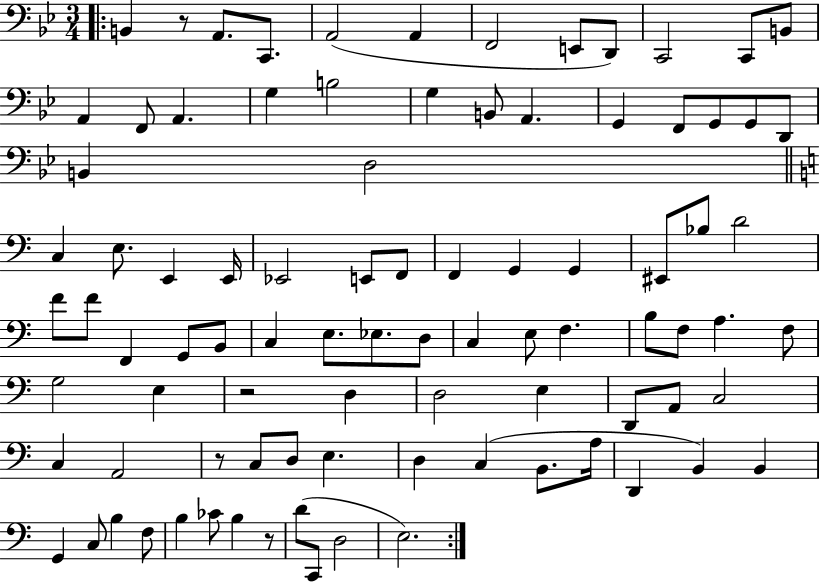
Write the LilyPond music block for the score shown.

{
  \clef bass
  \numericTimeSignature
  \time 3/4
  \key bes \major
  \repeat volta 2 { \bar ".|:" b,4 r8 a,8. c,8. | a,2( a,4 | f,2 e,8 d,8) | c,2 c,8 b,8 | \break a,4 f,8 a,4. | g4 b2 | g4 b,8 a,4. | g,4 f,8 g,8 g,8 d,8 | \break b,4 d2 | \bar "||" \break \key c \major c4 e8. e,4 e,16 | ees,2 e,8 f,8 | f,4 g,4 g,4 | eis,8 bes8 d'2 | \break f'8 f'8 f,4 g,8 b,8 | c4 e8. ees8. d8 | c4 e8 f4. | b8 f8 a4. f8 | \break g2 e4 | r2 d4 | d2 e4 | d,8 a,8 c2 | \break c4 a,2 | r8 c8 d8 e4. | d4 c4( b,8. a16 | d,4 b,4) b,4 | \break g,4 c8 b4 f8 | b4 ces'8 b4 r8 | d'8( c,8 d2 | e2.) | \break }
}